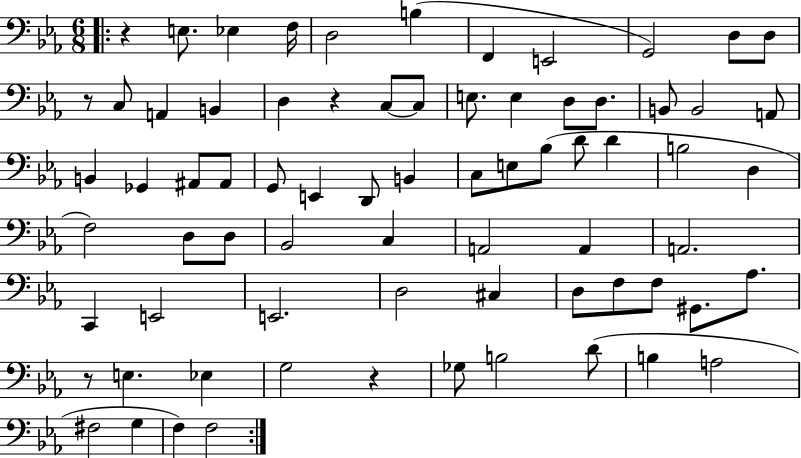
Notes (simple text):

R/q E3/e. Eb3/q F3/s D3/h B3/q F2/q E2/h G2/h D3/e D3/e R/e C3/e A2/q B2/q D3/q R/q C3/e C3/e E3/e. E3/q D3/e D3/e. B2/e B2/h A2/e B2/q Gb2/q A#2/e A#2/e G2/e E2/q D2/e B2/q C3/e E3/e Bb3/e D4/e D4/q B3/h D3/q F3/h D3/e D3/e Bb2/h C3/q A2/h A2/q A2/h. C2/q E2/h E2/h. D3/h C#3/q D3/e F3/e F3/e G#2/e. Ab3/e. R/e E3/q. Eb3/q G3/h R/q Gb3/e B3/h D4/e B3/q A3/h F#3/h G3/q F3/q F3/h